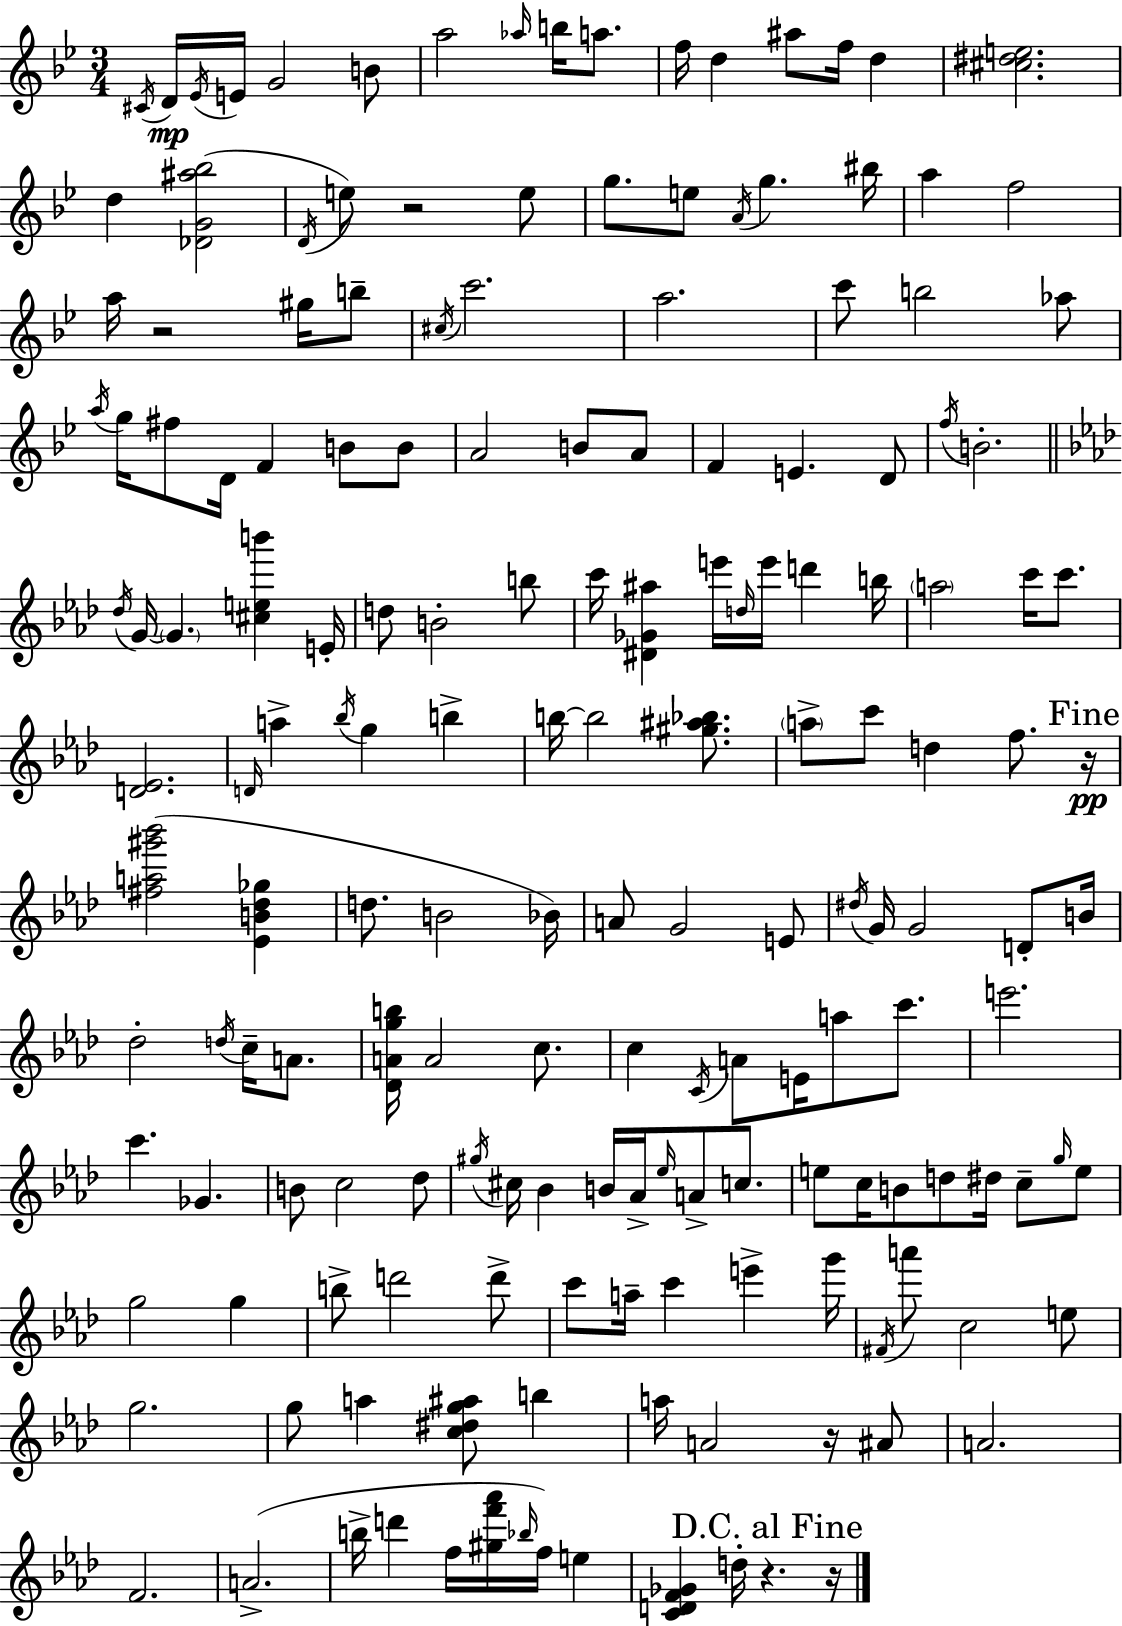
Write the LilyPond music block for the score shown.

{
  \clef treble
  \numericTimeSignature
  \time 3/4
  \key bes \major
  \acciaccatura { cis'16 }\mp d'16 \acciaccatura { ees'16 } e'16 g'2 b'8 | a''2 \grace { aes''16 } b''16 a''8. | f''16 d''4 ais''8 f''16 d''4 | <cis'' dis'' e''>2. | \break d''4 <des' g' ais'' bes''>2( | \acciaccatura { d'16 } e''8) r2 e''8 | g''8. e''8 \acciaccatura { a'16 } g''4. bis''16 | a''4 f''2 | \break a''16 r2 gis''16 b''8-- | \acciaccatura { cis''16 } c'''2. | a''2. | c'''8 b''2 aes''8 | \break \acciaccatura { a''16 } g''16 fis''8 d'16 f'4 b'8 b'8 | a'2 b'8 a'8 | f'4 e'4. d'8 | \acciaccatura { f''16 } b'2.-. | \break \bar "||" \break \key aes \major \acciaccatura { des''16 } g'16~ \parenthesize g'4. <cis'' e'' b'''>4 e'16-. | d''8 b'2-. b''8 | c'''16 <dis' ges' ais''>4 e'''16 \grace { d''16 } e'''16 d'''4 b''16 | \parenthesize a''2 c'''16 c'''8. | \break <d' ees'>2. | \grace { d'16 } a''4-> \acciaccatura { bes''16 } g''4 b''4-> | b''16~ b''2 <gis'' ais'' bes''>8. | \parenthesize a''8-> c'''8 d''4 f''8. r16\pp | \break \once \override Score.RehearsalMark.break-visibility = #begin-of-line-invisible \once \override Score.RehearsalMark.self-alignment-X = #RIGHT \mark "Fine" <fis'' a'' gis''' bes'''>2( <ees' b' des'' ges''>4 | d''8. b'2 bes'16) | a'8 g'2 e'8 | \acciaccatura { dis''16 } g'16 g'2 d'8-. b'16 | \break des''2-. \acciaccatura { d''16 } c''16-- a'8. | <des' a' g'' b''>16 a'2 c''8. | c''4 \acciaccatura { c'16 } a'8 e'16 a''8 c'''8. | e'''2. | \break c'''4. ges'4. | b'8 c''2 des''8 | \acciaccatura { gis''16 } cis''16 bes'4 b'16 aes'16-> \grace { ees''16 } a'8-> c''8. | e''8 c''16 b'8 d''8 dis''16 c''8-- \grace { g''16 } e''8 | \break g''2 g''4 | b''8-> d'''2 d'''8-> | c'''8 a''16-- c'''4 e'''4-> g'''16 | \acciaccatura { fis'16 } a'''8 c''2 e''8 | \break g''2. | g''8 a''4 <c'' dis'' g'' ais''>8 b''4 | a''16 a'2 r16 ais'8 | a'2. | \break f'2. | a'2.->( | b''16-> d'''4 f''16 <gis'' f''' aes'''>16 \grace { bes''16 }) f''16 e''4 | <c' d' f' ges'>4 d''16-. r4. r16 | \break \once \override Score.RehearsalMark.break-visibility = #begin-of-line-invisible \once \override Score.RehearsalMark.self-alignment-X = #RIGHT \mark "D.C. al Fine" \bar "|."
}